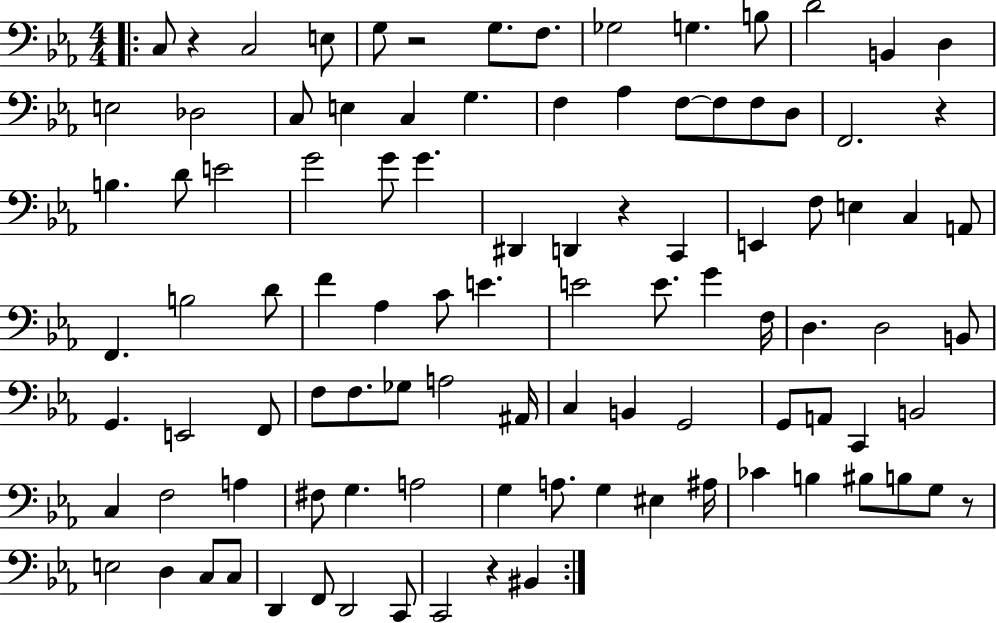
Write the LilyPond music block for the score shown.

{
  \clef bass
  \numericTimeSignature
  \time 4/4
  \key ees \major
  \repeat volta 2 { \bar ".|:" c8 r4 c2 e8 | g8 r2 g8. f8. | ges2 g4. b8 | d'2 b,4 d4 | \break e2 des2 | c8 e4 c4 g4. | f4 aes4 f8~ f8 f8 d8 | f,2. r4 | \break b4. d'8 e'2 | g'2 g'8 g'4. | dis,4 d,4 r4 c,4 | e,4 f8 e4 c4 a,8 | \break f,4. b2 d'8 | f'4 aes4 c'8 e'4. | e'2 e'8. g'4 f16 | d4. d2 b,8 | \break g,4. e,2 f,8 | f8 f8. ges8 a2 ais,16 | c4 b,4 g,2 | g,8 a,8 c,4 b,2 | \break c4 f2 a4 | fis8 g4. a2 | g4 a8. g4 eis4 ais16 | ces'4 b4 bis8 b8 g8 r8 | \break e2 d4 c8 c8 | d,4 f,8 d,2 c,8 | c,2 r4 bis,4 | }
}